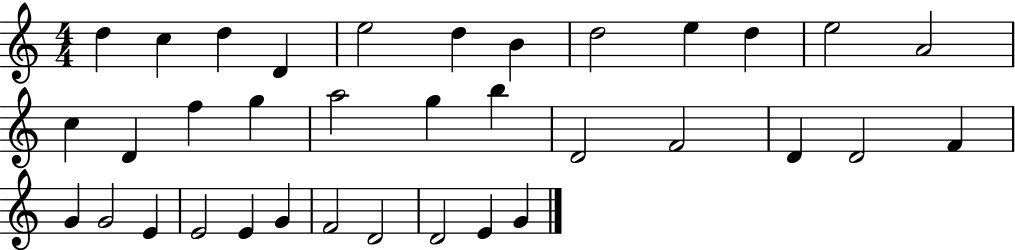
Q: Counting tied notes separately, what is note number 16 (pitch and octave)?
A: G5